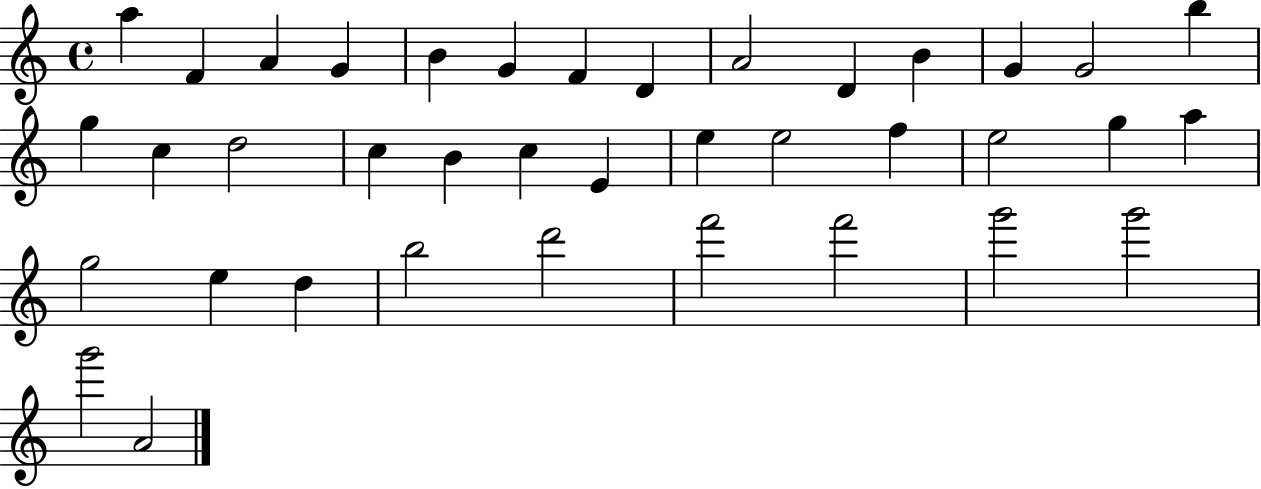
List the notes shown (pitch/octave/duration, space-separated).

A5/q F4/q A4/q G4/q B4/q G4/q F4/q D4/q A4/h D4/q B4/q G4/q G4/h B5/q G5/q C5/q D5/h C5/q B4/q C5/q E4/q E5/q E5/h F5/q E5/h G5/q A5/q G5/h E5/q D5/q B5/h D6/h F6/h F6/h G6/h G6/h G6/h A4/h